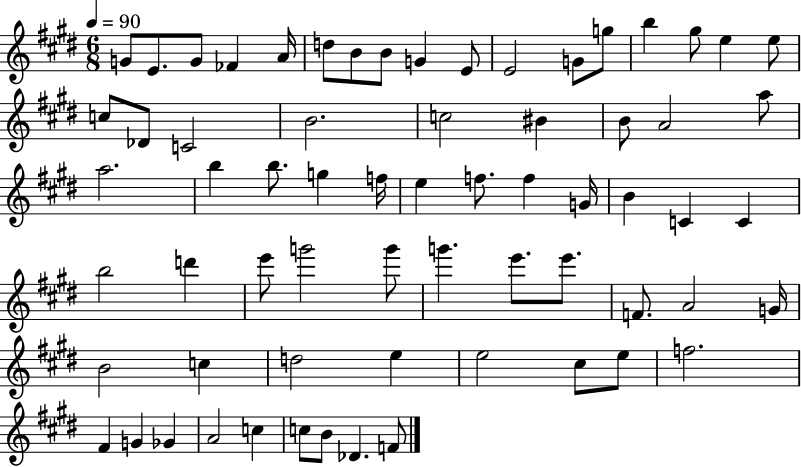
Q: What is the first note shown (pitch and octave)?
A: G4